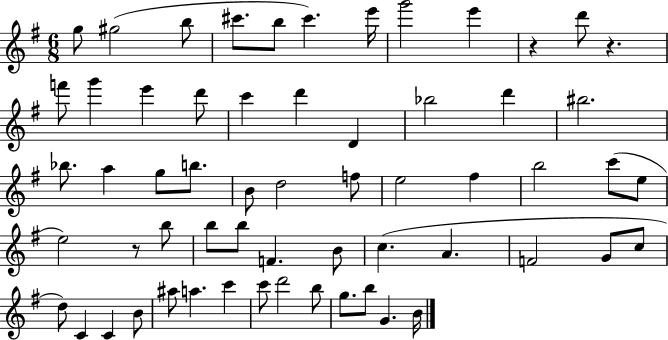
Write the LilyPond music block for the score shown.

{
  \clef treble
  \numericTimeSignature
  \time 6/8
  \key g \major
  g''8 gis''2( b''8 | cis'''8. b''8 cis'''4.) e'''16 | g'''2 e'''4 | r4 d'''8 r4. | \break f'''8 g'''4 e'''4 d'''8 | c'''4 d'''4 d'4 | bes''2 d'''4 | bis''2. | \break bes''8. a''4 g''8 b''8. | b'8 d''2 f''8 | e''2 fis''4 | b''2 c'''8( e''8 | \break e''2) r8 b''8 | b''8 b''8 f'4. b'8 | c''4.( a'4. | f'2 g'8 c''8 | \break d''8) c'4 c'4 b'8 | ais''8 a''4. c'''4 | c'''8 d'''2 b''8 | g''8. b''8 g'4. b'16 | \break \bar "|."
}